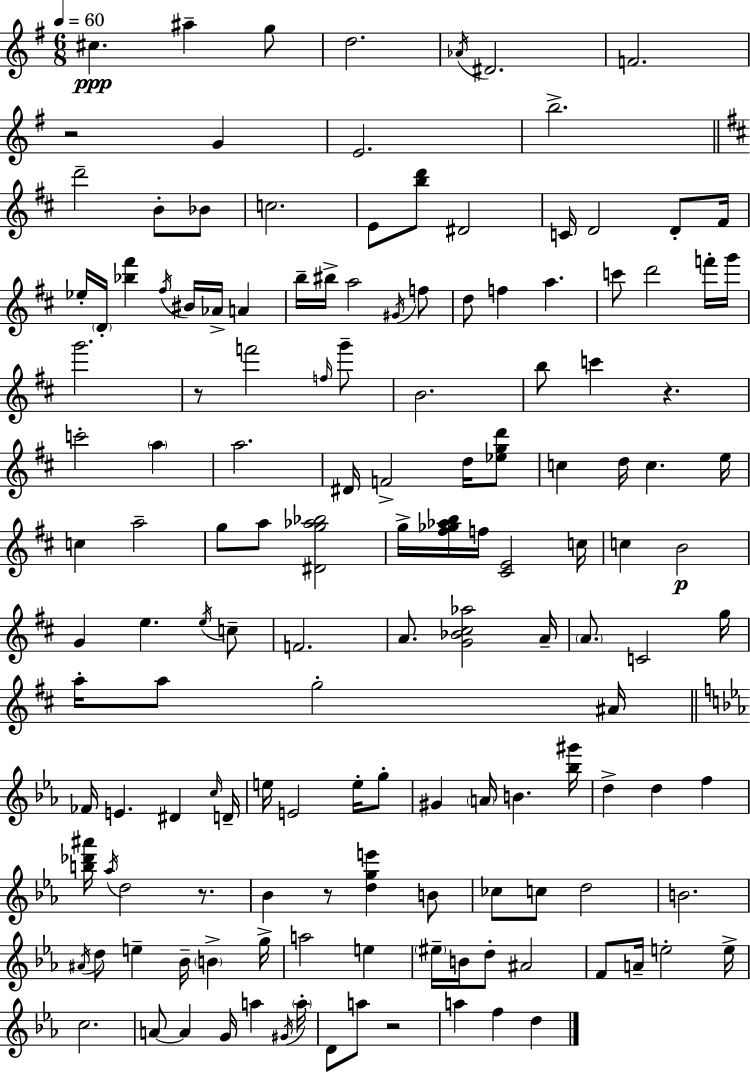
{
  \clef treble
  \numericTimeSignature
  \time 6/8
  \key g \major
  \tempo 4 = 60
  cis''4.\ppp ais''4-- g''8 | d''2. | \acciaccatura { aes'16 } dis'2. | f'2. | \break r2 g'4 | e'2. | b''2.-> | \bar "||" \break \key d \major d'''2-- b'8-. bes'8 | c''2. | e'8 <b'' d'''>8 dis'2 | c'16 d'2 d'8-. fis'16 | \break ees''16-. \parenthesize d'16-. <bes'' fis'''>4 \acciaccatura { fis''16 } bis'16 aes'16-> a'4 | b''16-- bis''16-> a''2 \acciaccatura { gis'16 } f''8 | d''8 f''4 a''4. | c'''8 d'''2 f'''16-. g'''16 | \break g'''2. | r8 f'''2 \grace { f''16 } g'''8-- | b'2. | b''8 c'''4 r4. | \break c'''2-. \parenthesize a''4 | a''2. | dis'16 f'2-> d''16 <ees'' g'' d'''>8 | c''4 d''16 c''4. e''16 | \break c''4 a''2-- | g''8 a''8 <dis' g'' aes'' bes''>2 | g''16-> <fis'' ges'' aes'' b''>16 f''16 <cis' e'>2 c''16 | c''4 b'2\p | \break g'4 e''4. \acciaccatura { e''16 } c''8-- | f'2. | a'8. <g' bes' cis'' aes''>2 a'16-- | \parenthesize a'8. c'2 g''16 | \break a''16-. a''8 g''2-. ais'16 | \bar "||" \break \key ees \major fes'16 e'4. dis'4 \grace { c''16 } d'16-- | e''16 e'2 e''16-. g''8-. | gis'4 \parenthesize a'16 b'4. <bes'' gis'''>16 | d''4-> d''4 f''4 | \break <b'' des''' ais'''>16 \acciaccatura { aes''16 } d''2 r8. | bes'4 r8 <d'' g'' e'''>4 b'8 | ces''8 c''8 d''2 | b'2. | \break \acciaccatura { ais'16 } d''8 e''4-- bes'16-- \parenthesize b'4-> g''16-> | a''2 e''4 | \parenthesize eis''16-- b'16 d''8-. ais'2 | f'8 a'16-- e''2-. e''16-> | \break c''2. | a'8~ a'4 g'16 a''4 \acciaccatura { gis'16 } \parenthesize a''16-. | d'8 a''8 r2 | a''4 f''4 d''4 | \break \bar "|."
}